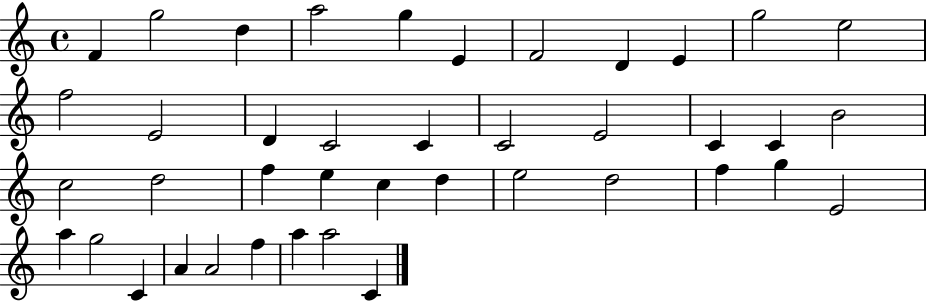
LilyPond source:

{
  \clef treble
  \time 4/4
  \defaultTimeSignature
  \key c \major
  f'4 g''2 d''4 | a''2 g''4 e'4 | f'2 d'4 e'4 | g''2 e''2 | \break f''2 e'2 | d'4 c'2 c'4 | c'2 e'2 | c'4 c'4 b'2 | \break c''2 d''2 | f''4 e''4 c''4 d''4 | e''2 d''2 | f''4 g''4 e'2 | \break a''4 g''2 c'4 | a'4 a'2 f''4 | a''4 a''2 c'4 | \bar "|."
}